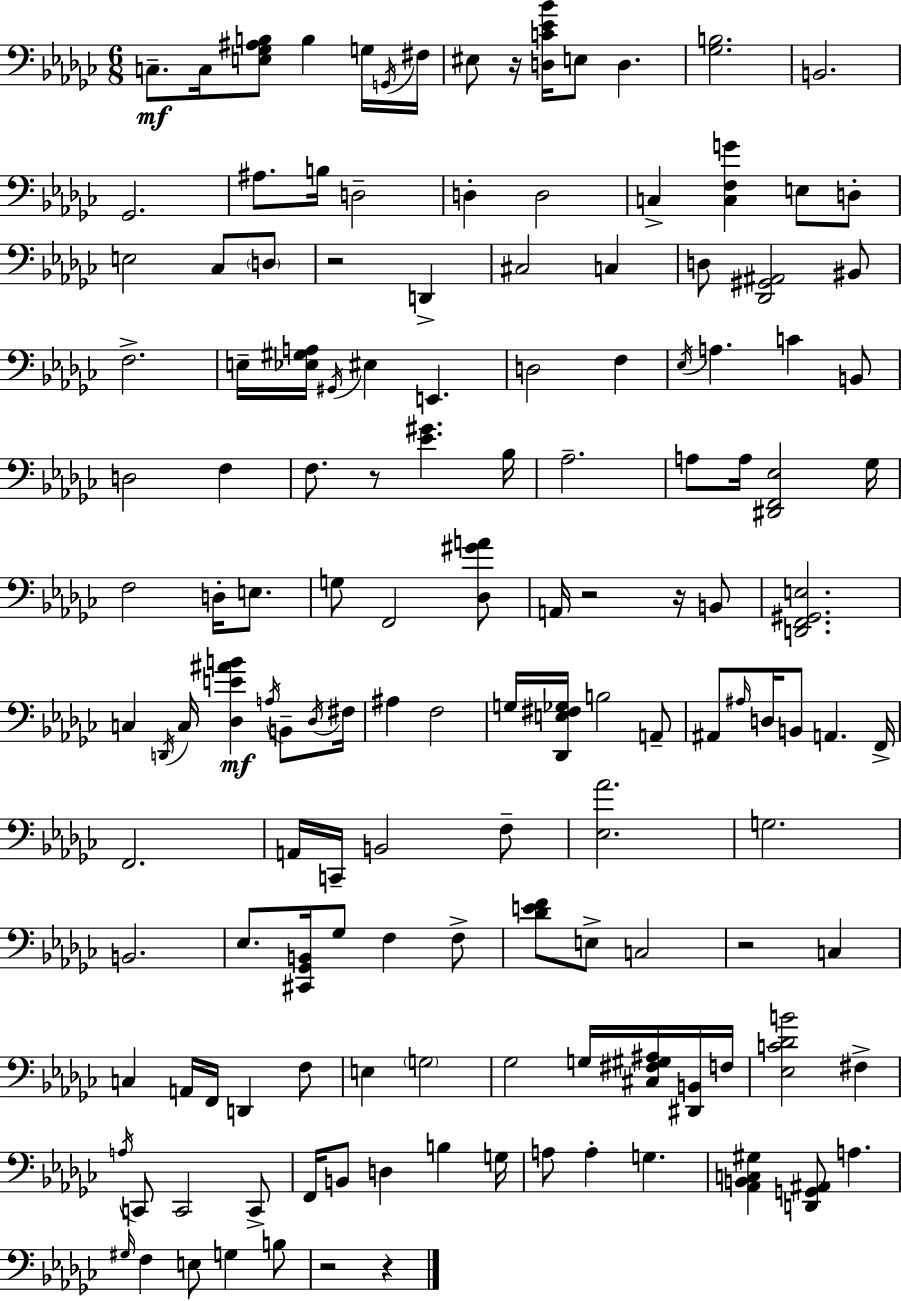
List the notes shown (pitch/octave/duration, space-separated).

C3/e. C3/s [E3,Gb3,A#3,B3]/e B3/q G3/s {G2/s} F#3/s E#3/e R/s [D3,C4,Eb4,Bb4]/s E3/e D3/q. [Gb3,B3]/h. B2/h. Gb2/h. A#3/e. B3/s D3/h D3/q D3/h C3/q [C3,F3,G4]/q E3/e D3/e E3/h Cb3/e D3/e R/h D2/q C#3/h C3/q D3/e [Db2,G#2,A#2]/h B#2/e F3/h. E3/s [Eb3,G#3,A3]/s {G#2/s} E#3/q E2/q. D3/h F3/q {Eb3/s} A3/q. C4/q B2/e D3/h F3/q F3/e. R/e [Eb4,G#4]/q. Bb3/s Ab3/h. A3/e A3/s [D#2,F2,Eb3]/h Gb3/s F3/h D3/s E3/e. G3/e F2/h [Db3,G#4,A4]/e A2/s R/h R/s B2/e [D2,F2,G#2,E3]/h. C3/q {D2/s} C3/s [Db3,E4,A#4,B4]/q {A3/s} B2/e {Db3/s} F#3/s A#3/q F3/h G3/s [Db2,E3,F#3,Gb3]/s B3/h A2/e A#2/e {A#3/s} D3/s B2/e A2/q. F2/s F2/h. A2/s C2/s B2/h F3/e [Eb3,Ab4]/h. G3/h. B2/h. Eb3/e. [C#2,Gb2,B2]/s Gb3/e F3/q F3/e [Db4,E4,F4]/e E3/e C3/h R/h C3/q C3/q A2/s F2/s D2/q F3/e E3/q G3/h Gb3/h G3/s [C#3,F#3,G#3,A#3]/s [D#2,B2]/s F3/s [Eb3,C4,Db4,B4]/h F#3/q {A3/s} C2/e C2/h C2/e F2/s B2/e D3/q B3/q G3/s A3/e A3/q G3/q. [Ab2,B2,C3,G#3]/q [D2,G2,A#2]/e A3/q. {G#3/s} F3/q E3/e G3/q B3/e R/h R/q